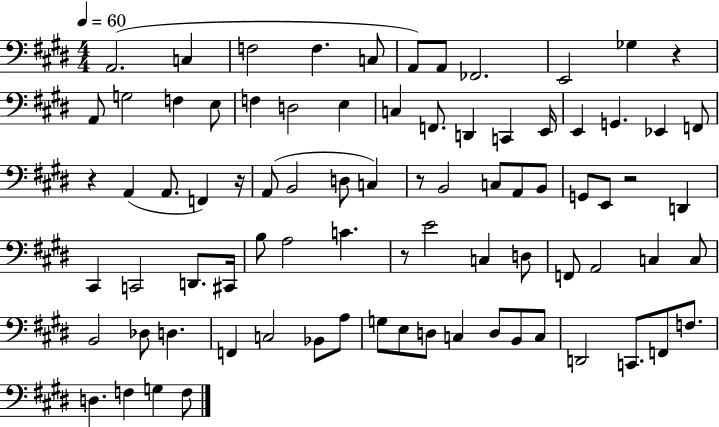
X:1
T:
M:4/4
L:1/8
Q:1/4=60
K:E clef=bass
(A,,6 =C,2 | =F,4 =F,3 =C, | A,,) A,, _F,,6 | E,,4 _G,2 z2 |
A,, =G,4 =F,2 E, | =F,2 =D,4 E,2 | =C,2 =F,,3/2 =D,,2 =C,,2 E,,/2 | E,,2 =G,,3 _E,,2 =F,, |
z2 (A,,2 A,,3/2 =F,,2) z/2 | (A,, B,,4 =D, =C,2) | z B,,4 =C, A,, B,, | =G,, E,, z4 =D,,2 |
C,,2 =C,,4 =D,,3/2 ^C,,/2 | B, A,4 =C3 | z E4 =C,2 =D, | =F,, A,,4 =C,2 =C, |
B,,4 _D, =D,3 | =F,,2 =C,4 _B,, A, | =G, E, =D, =C,2 =D, B,, =C, | =D,,4 =C,,3/2 =F,, =F,3/2 |
=D,3 =F,2 =G,2 =F, |]